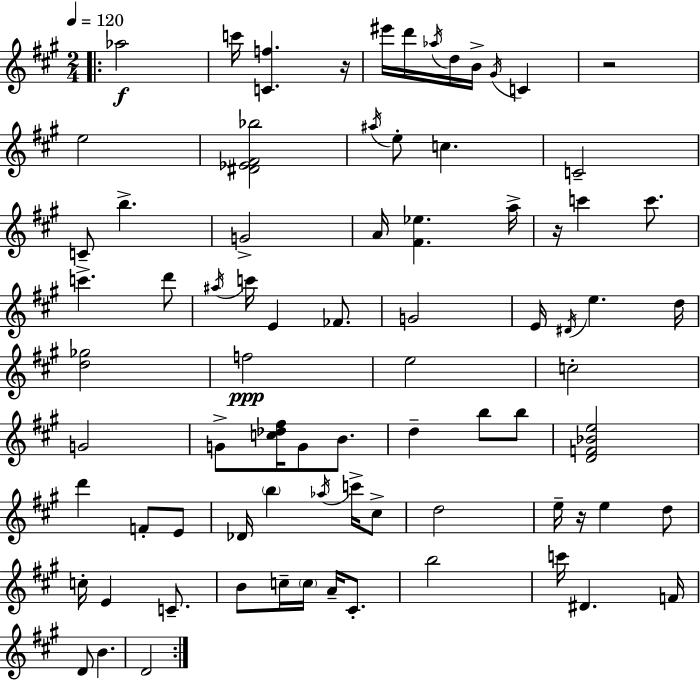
Ab5/h C6/s [C4,F5]/q. R/s E#6/s D6/s {Ab5/s} D5/s B4/s {G#4/s} C4/q R/h E5/h [D#4,Eb4,F#4,Bb5]/h {A#5/s} E5/e C5/q. C4/h C4/e B5/q. G4/h A4/s [F#4,Eb5]/q. A5/s R/s C6/q C6/e. C6/q. D6/e {A#5/s} C6/s E4/q Fb4/e. G4/h E4/s {D#4/s} E5/q. D5/s [D5,Gb5]/h F5/h E5/h C5/h G4/h G4/e [C5,Db5,F#5]/s G4/e B4/e. D5/q B5/e B5/e [D4,F4,Bb4,E5]/h D6/q F4/e E4/e Db4/s B5/q {Ab5/s} C6/s C#5/e D5/h E5/s R/s E5/q D5/e C5/s E4/q C4/e. B4/e C5/s C5/s A4/s C#4/e. B5/h C6/s D#4/q. F4/s D4/e B4/q. D4/h